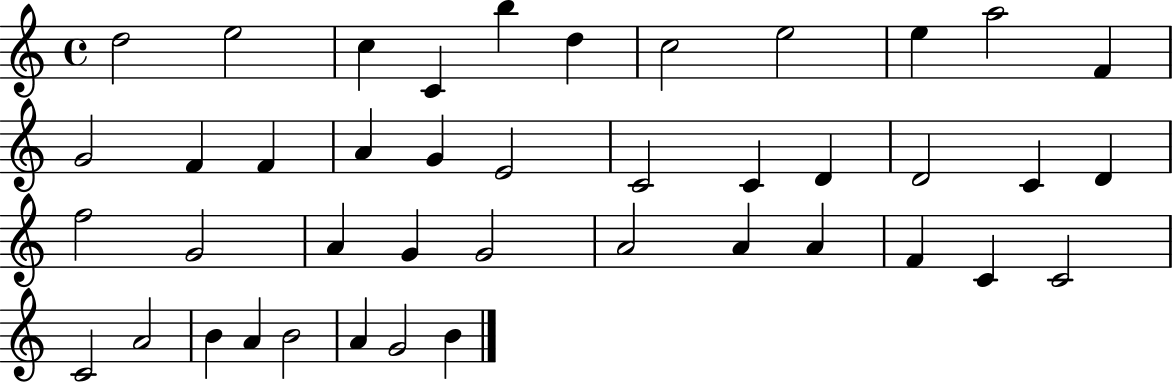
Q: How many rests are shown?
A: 0